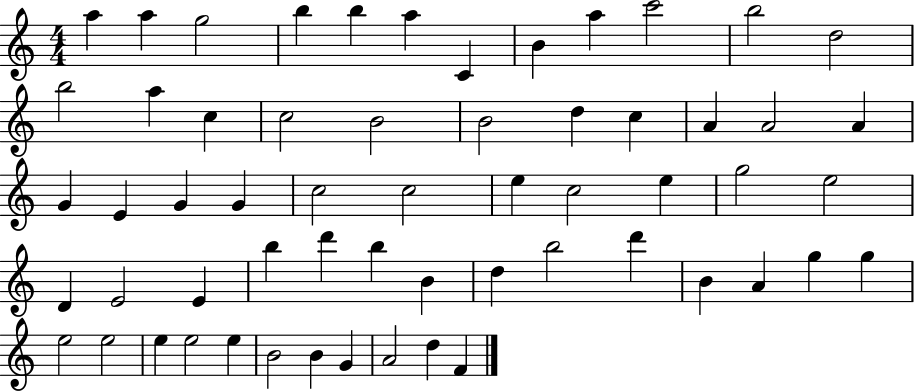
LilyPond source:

{
  \clef treble
  \numericTimeSignature
  \time 4/4
  \key c \major
  a''4 a''4 g''2 | b''4 b''4 a''4 c'4 | b'4 a''4 c'''2 | b''2 d''2 | \break b''2 a''4 c''4 | c''2 b'2 | b'2 d''4 c''4 | a'4 a'2 a'4 | \break g'4 e'4 g'4 g'4 | c''2 c''2 | e''4 c''2 e''4 | g''2 e''2 | \break d'4 e'2 e'4 | b''4 d'''4 b''4 b'4 | d''4 b''2 d'''4 | b'4 a'4 g''4 g''4 | \break e''2 e''2 | e''4 e''2 e''4 | b'2 b'4 g'4 | a'2 d''4 f'4 | \break \bar "|."
}